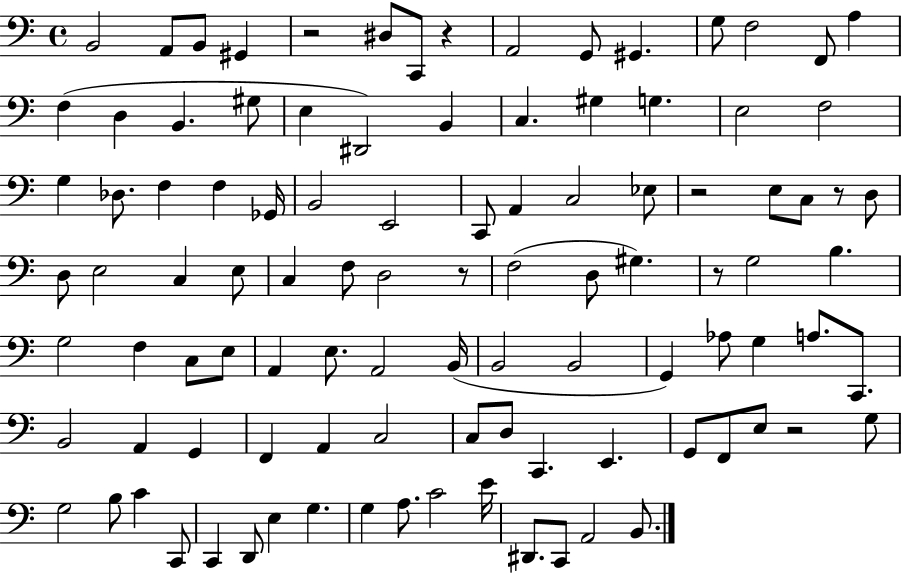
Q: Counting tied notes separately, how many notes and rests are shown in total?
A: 103